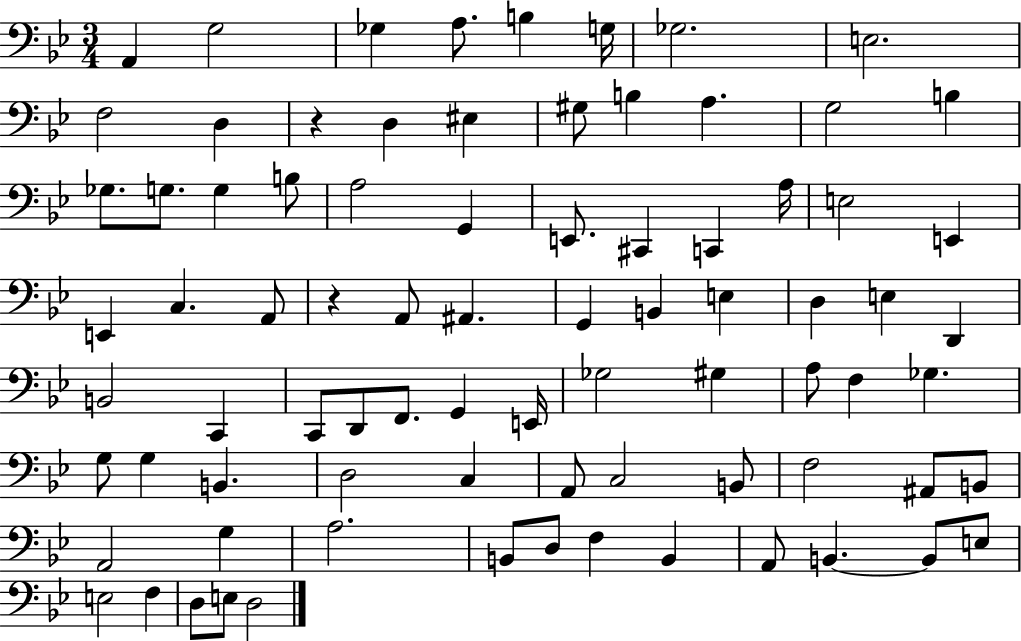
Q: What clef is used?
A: bass